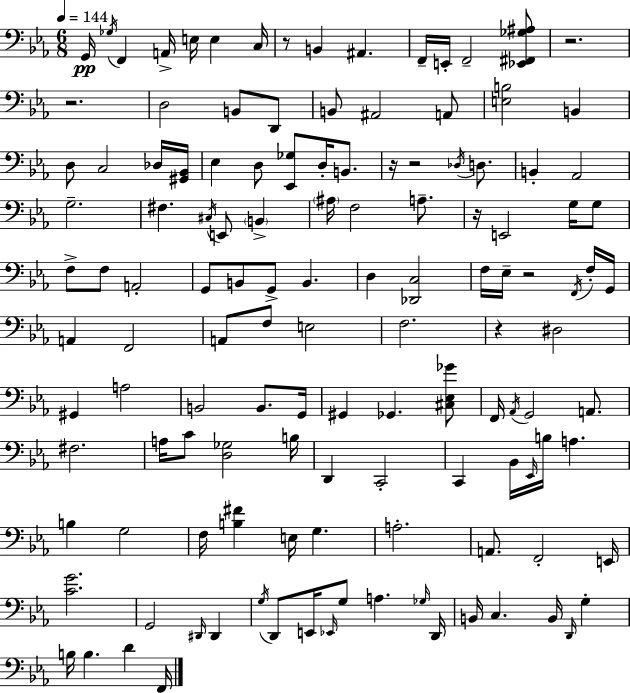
{
  \clef bass
  \numericTimeSignature
  \time 6/8
  \key ees \major
  \tempo 4 = 144
  g,16\pp \acciaccatura { ges16 } f,4 a,16-> e16 e4 c16 | r8 b,4 ais,4. | f,16-- e,16-. f,2-- <ees, fis, ges ais>8 | r2. | \break r2. | d2 b,8 d,8 | b,8 ais,2 a,8 | <e b>2 b,4 | \break d8 c2 des16 <gis, bes,>16 | ees4 d8 <ees, ges>8 d16-. b,8. | r16 r2 \acciaccatura { des16 } d8. | b,4-. aes,2 | \break g2.-- | fis4. \acciaccatura { cis16 } e,8 \parenthesize b,4-> | \parenthesize ais16 f2 a8.-- | r16 e,2 g16 g8 | \break f8-> f8 a,2-. | g,8 b,8 g,8-> b,4. | d4 <des, c>2 | f16 ees16-- r2 \acciaccatura { f,16 } f16-. g,16 | \break a,4 f,2 | a,8 f8 e2 | f2. | r4 dis2 | \break gis,4 a2 | b,2 b,8. g,16 | gis,4 ges,4. <cis ees ges'>8 | f,16 \acciaccatura { aes,16 } g,2 a,8. | \break fis2. | a16 c'8 <d ges>2 b16 | d,4 c,2-. | c,4 bes,16 \grace { ees,16 } b16 a4. | \break b4 g2 | f16 <b fis'>4 e16 g4. | a2.-. | a,8. f,2-. e,16 | \break <c' g'>2. | g,2 \grace { dis,16 } dis,4 | \acciaccatura { g16 } d,8 e,16 \grace { ees,16 } g8 a4. \grace { ges16 } d,16 | b,16 c4. b,16 \grace { d,16 } g4-. | \break b16 b4. d'4 f,16 | \bar "|."
}